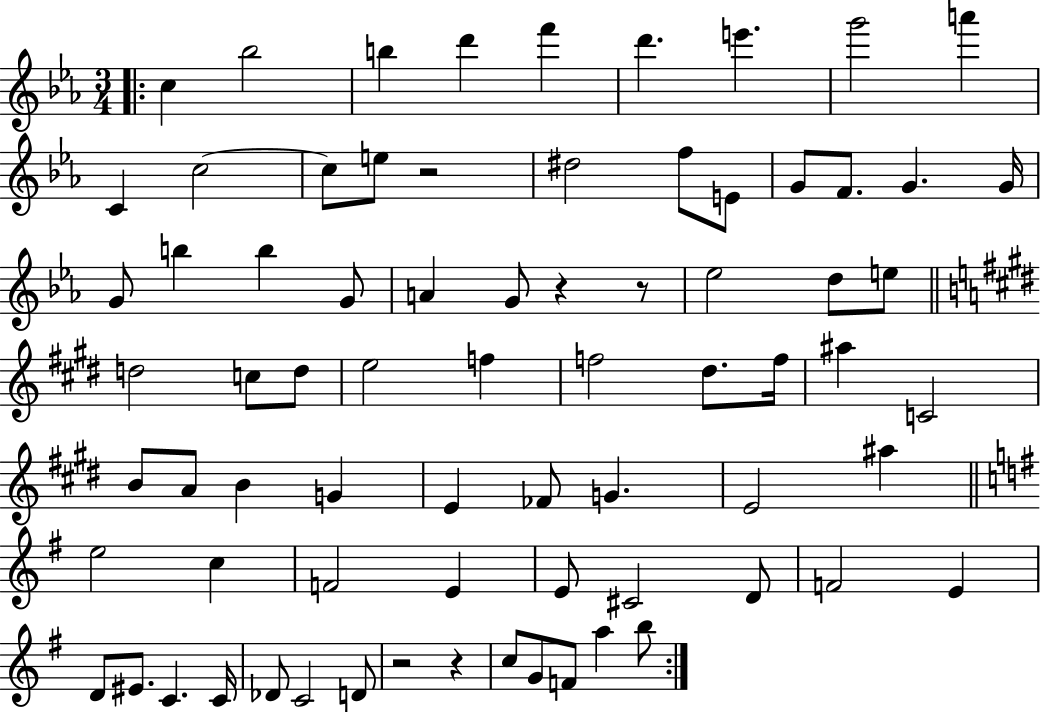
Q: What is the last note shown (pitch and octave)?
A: B5